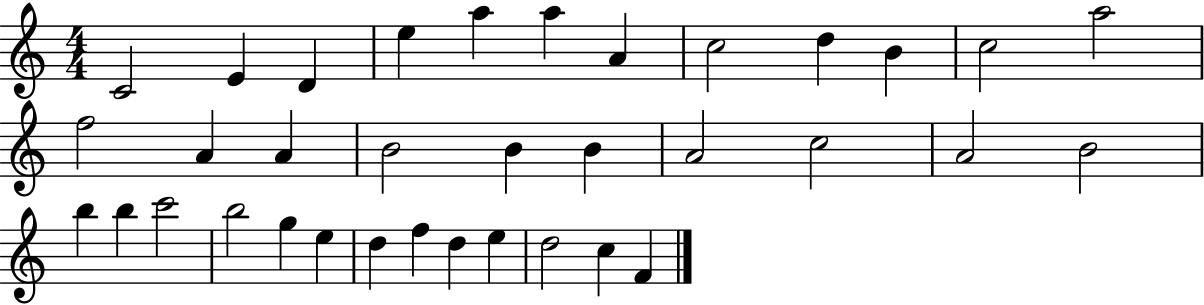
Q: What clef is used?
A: treble